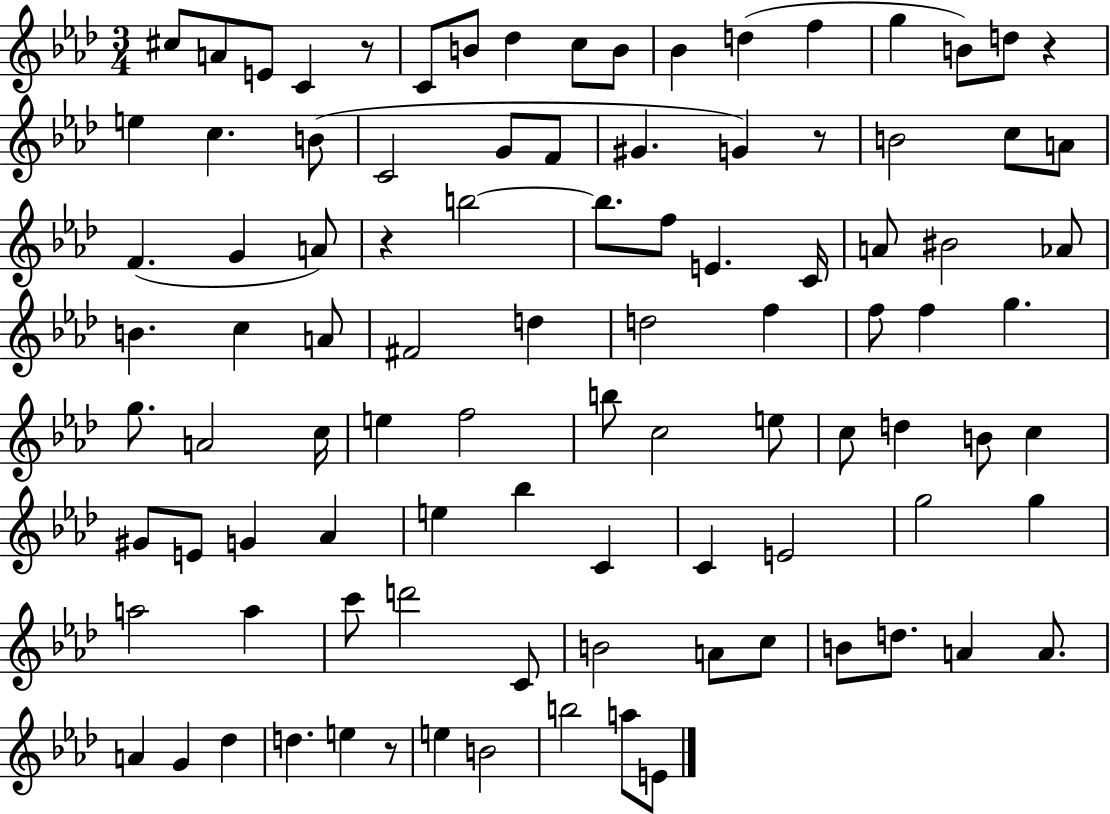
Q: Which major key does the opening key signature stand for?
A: Ab major